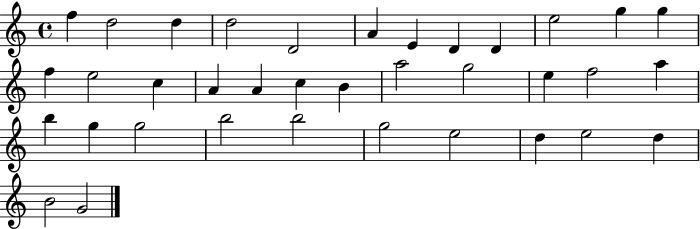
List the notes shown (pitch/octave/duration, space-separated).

F5/q D5/h D5/q D5/h D4/h A4/q E4/q D4/q D4/q E5/h G5/q G5/q F5/q E5/h C5/q A4/q A4/q C5/q B4/q A5/h G5/h E5/q F5/h A5/q B5/q G5/q G5/h B5/h B5/h G5/h E5/h D5/q E5/h D5/q B4/h G4/h